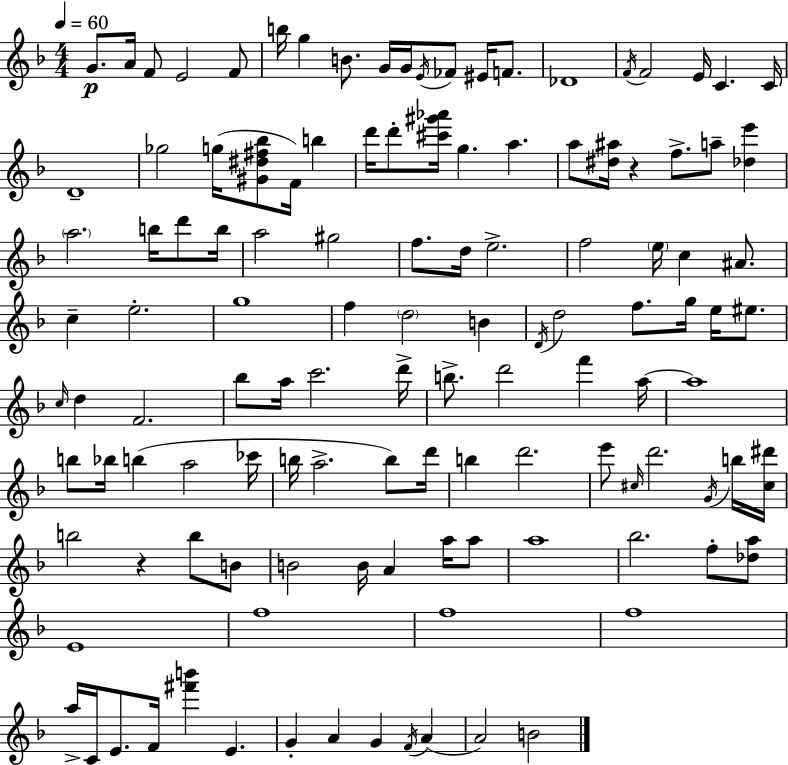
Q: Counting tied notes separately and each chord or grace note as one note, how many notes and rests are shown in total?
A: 121